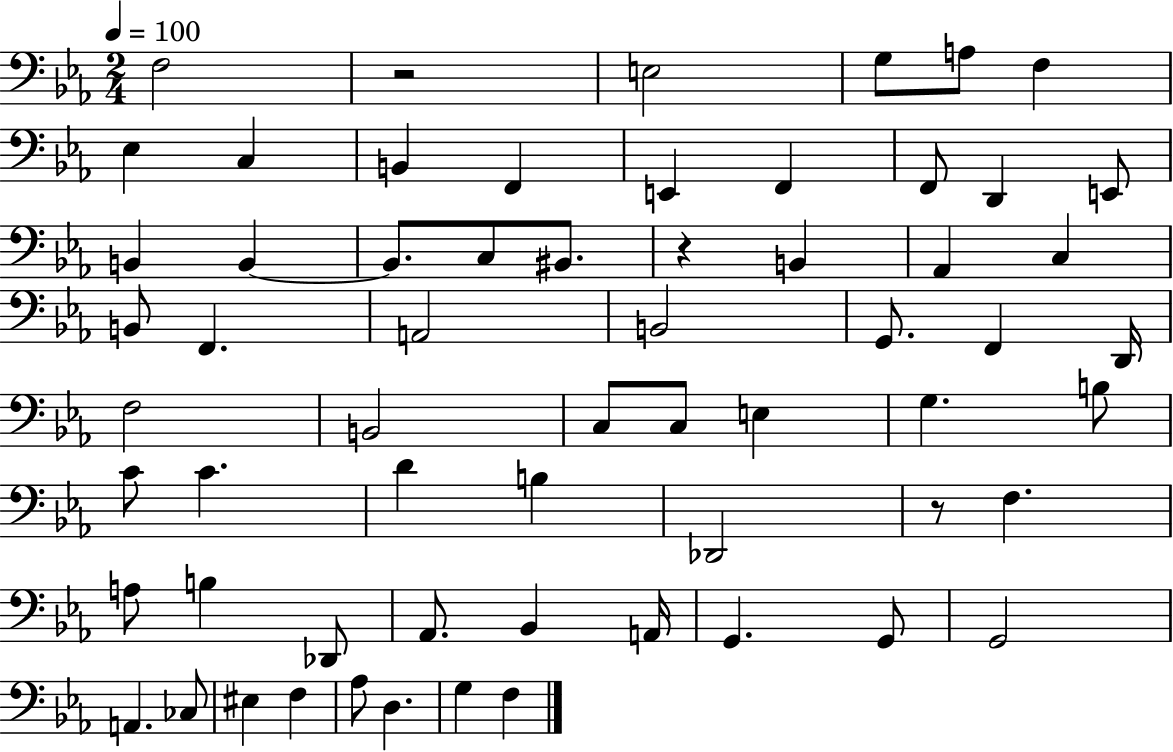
{
  \clef bass
  \numericTimeSignature
  \time 2/4
  \key ees \major
  \tempo 4 = 100
  f2 | r2 | e2 | g8 a8 f4 | \break ees4 c4 | b,4 f,4 | e,4 f,4 | f,8 d,4 e,8 | \break b,4 b,4~ | b,8. c8 bis,8. | r4 b,4 | aes,4 c4 | \break b,8 f,4. | a,2 | b,2 | g,8. f,4 d,16 | \break f2 | b,2 | c8 c8 e4 | g4. b8 | \break c'8 c'4. | d'4 b4 | des,2 | r8 f4. | \break a8 b4 des,8 | aes,8. bes,4 a,16 | g,4. g,8 | g,2 | \break a,4. ces8 | eis4 f4 | aes8 d4. | g4 f4 | \break \bar "|."
}